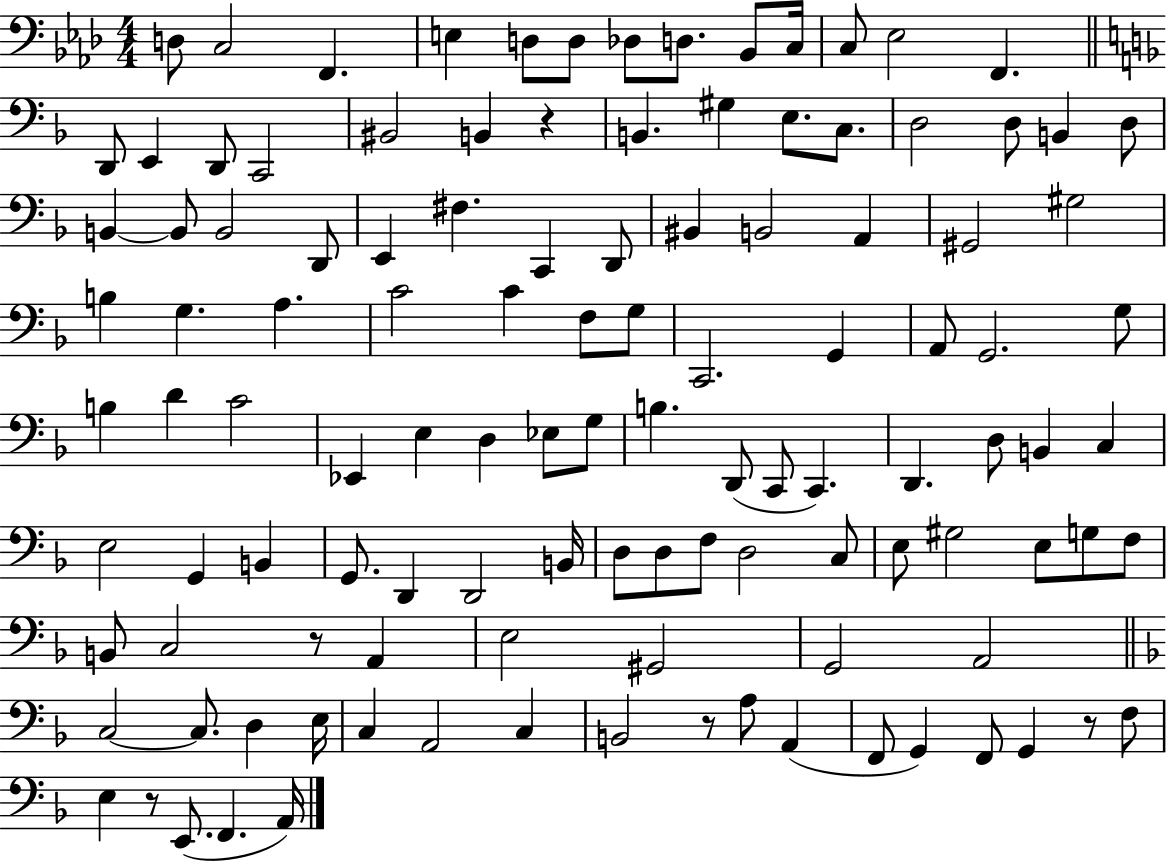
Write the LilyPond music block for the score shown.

{
  \clef bass
  \numericTimeSignature
  \time 4/4
  \key aes \major
  d8 c2 f,4. | e4 d8 d8 des8 d8. bes,8 c16 | c8 ees2 f,4. | \bar "||" \break \key d \minor d,8 e,4 d,8 c,2 | bis,2 b,4 r4 | b,4. gis4 e8. c8. | d2 d8 b,4 d8 | \break b,4~ b,8 b,2 d,8 | e,4 fis4. c,4 d,8 | bis,4 b,2 a,4 | gis,2 gis2 | \break b4 g4. a4. | c'2 c'4 f8 g8 | c,2. g,4 | a,8 g,2. g8 | \break b4 d'4 c'2 | ees,4 e4 d4 ees8 g8 | b4. d,8( c,8 c,4.) | d,4. d8 b,4 c4 | \break e2 g,4 b,4 | g,8. d,4 d,2 b,16 | d8 d8 f8 d2 c8 | e8 gis2 e8 g8 f8 | \break b,8 c2 r8 a,4 | e2 gis,2 | g,2 a,2 | \bar "||" \break \key f \major c2~ c8. d4 e16 | c4 a,2 c4 | b,2 r8 a8 a,4( | f,8 g,4) f,8 g,4 r8 f8 | \break e4 r8 e,8.( f,4. a,16) | \bar "|."
}